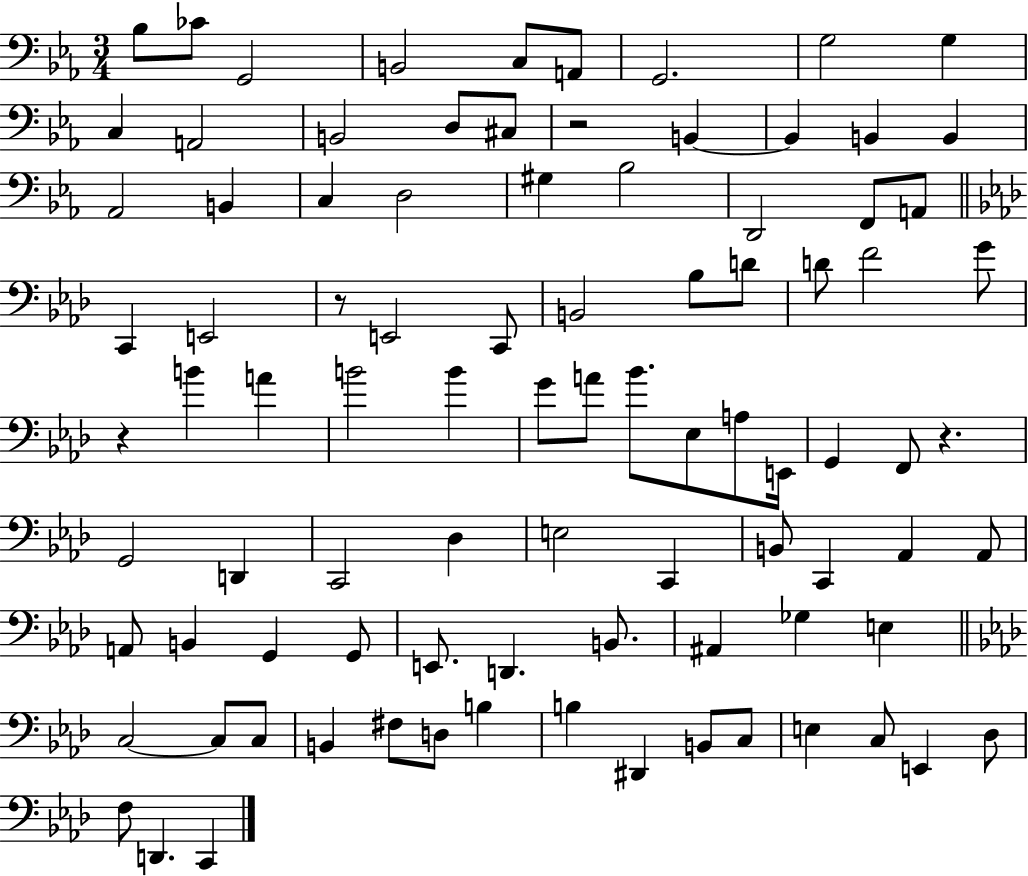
{
  \clef bass
  \numericTimeSignature
  \time 3/4
  \key ees \major
  bes8 ces'8 g,2 | b,2 c8 a,8 | g,2. | g2 g4 | \break c4 a,2 | b,2 d8 cis8 | r2 b,4~ | b,4 b,4 b,4 | \break aes,2 b,4 | c4 d2 | gis4 bes2 | d,2 f,8 a,8 | \break \bar "||" \break \key aes \major c,4 e,2 | r8 e,2 c,8 | b,2 bes8 d'8 | d'8 f'2 g'8 | \break r4 b'4 a'4 | b'2 b'4 | g'8 a'8 bes'8. ees8 a8 e,16 | g,4 f,8 r4. | \break g,2 d,4 | c,2 des4 | e2 c,4 | b,8 c,4 aes,4 aes,8 | \break a,8 b,4 g,4 g,8 | e,8. d,4. b,8. | ais,4 ges4 e4 | \bar "||" \break \key f \minor c2~ c8 c8 | b,4 fis8 d8 b4 | b4 dis,4 b,8 c8 | e4 c8 e,4 des8 | \break f8 d,4. c,4 | \bar "|."
}